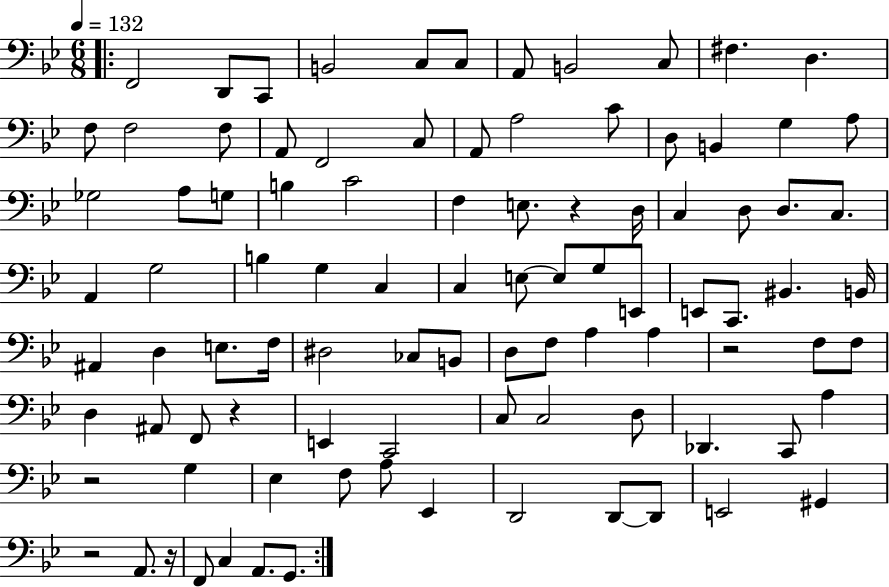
F2/h D2/e C2/e B2/h C3/e C3/e A2/e B2/h C3/e F#3/q. D3/q. F3/e F3/h F3/e A2/e F2/h C3/e A2/e A3/h C4/e D3/e B2/q G3/q A3/e Gb3/h A3/e G3/e B3/q C4/h F3/q E3/e. R/q D3/s C3/q D3/e D3/e. C3/e. A2/q G3/h B3/q G3/q C3/q C3/q E3/e E3/e G3/e E2/e E2/e C2/e. B#2/q. B2/s A#2/q D3/q E3/e. F3/s D#3/h Cb3/e B2/e D3/e F3/e A3/q A3/q R/h F3/e F3/e D3/q A#2/e F2/e R/q E2/q C2/h C3/e C3/h D3/e Db2/q. C2/e A3/q R/h G3/q Eb3/q F3/e A3/e Eb2/q D2/h D2/e D2/e E2/h G#2/q R/h A2/e. R/s F2/e C3/q A2/e. G2/e.